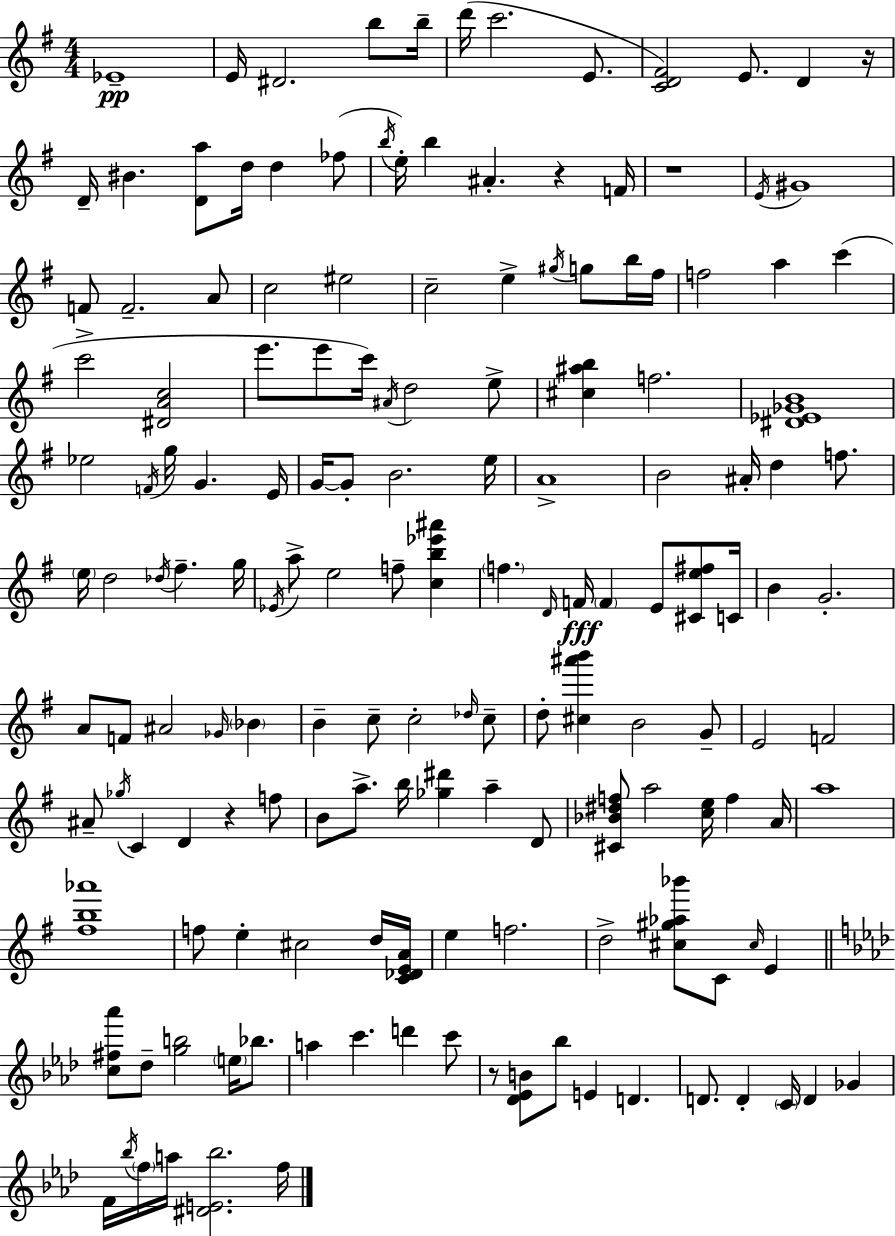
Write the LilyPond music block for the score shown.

{
  \clef treble
  \numericTimeSignature
  \time 4/4
  \key g \major
  ees'1--\pp | e'16 dis'2. b''8 b''16-- | d'''16( c'''2. e'8. | <c' d' fis'>2) e'8. d'4 r16 | \break d'16-- bis'4. <d' a''>8 d''16 d''4 fes''8( | \acciaccatura { b''16 } e''16-.) b''4 ais'4.-. r4 f'16 | r1 | \acciaccatura { e'16 } gis'1 | \break f'8 f'2.-- a'8 | c''2 eis''2 | c''2-- e''4-> \acciaccatura { gis''16 } g''8 b''16 fis''16 | f''2 a''4 c'''4( | \break c'''2-> <dis' a' c''>2 | e'''8. e'''8 c'''16) \acciaccatura { ais'16 } d''2 e''8-> | <cis'' ais'' b''>4 f''2. | <dis' ees' ges' b'>1 | \break ees''2 \acciaccatura { f'16 } g''16 g'4. e'16 | g'16~ g'8-. b'2. e''16 | a'1-> | b'2 ais'16-. d''4 f''8. | \break \parenthesize e''16 d''2 \acciaccatura { des''16 } fis''4.-- g''16 | \acciaccatura { ees'16 } a''8-> e''2 f''8-- <c'' b'' ees''' ais'''>4 | \parenthesize f''4. \grace { d'16 } f'16\fff \parenthesize f'4 e'8 <cis' e'' fis''>8 c'16 | b'4 g'2.-. | \break a'8 f'8 ais'2 \grace { ges'16 } \parenthesize bes'4 | b'4-- c''8-- c''2-. \grace { des''16 } c''8-- | d''8-. <cis'' ais''' b'''>4 b'2 g'8-- | e'2 f'2 | \break ais'8-- \acciaccatura { ges''16 } c'4 d'4 r4 f''8 | b'8 a''8.-> b''16 <ges'' dis'''>4 a''4-- d'8 | <cis' bes' dis'' f''>8 a''2 <c'' e''>16 f''4 a'16 | a''1 | \break <fis'' b'' aes'''>1 | f''8 e''4-. cis''2 d''16 <c' des' e' a'>16 | e''4 f''2. | d''2-> <cis'' gis'' aes'' bes'''>8 c'8 \grace { cis''16 } e'4 | \break \bar "||" \break \key aes \major <c'' fis'' aes'''>8 des''8-- <g'' b''>2 \parenthesize e''16 bes''8. | a''4 c'''4. d'''4 c'''8 | r8 <des' ees' b'>8 bes''8 e'4 d'4. | d'8. d'4-. \parenthesize c'16 d'4 ges'4 | \break f'16 \acciaccatura { bes''16 } \parenthesize f''16 a''16 <dis' e' bes''>2. f''16 | \bar "|."
}